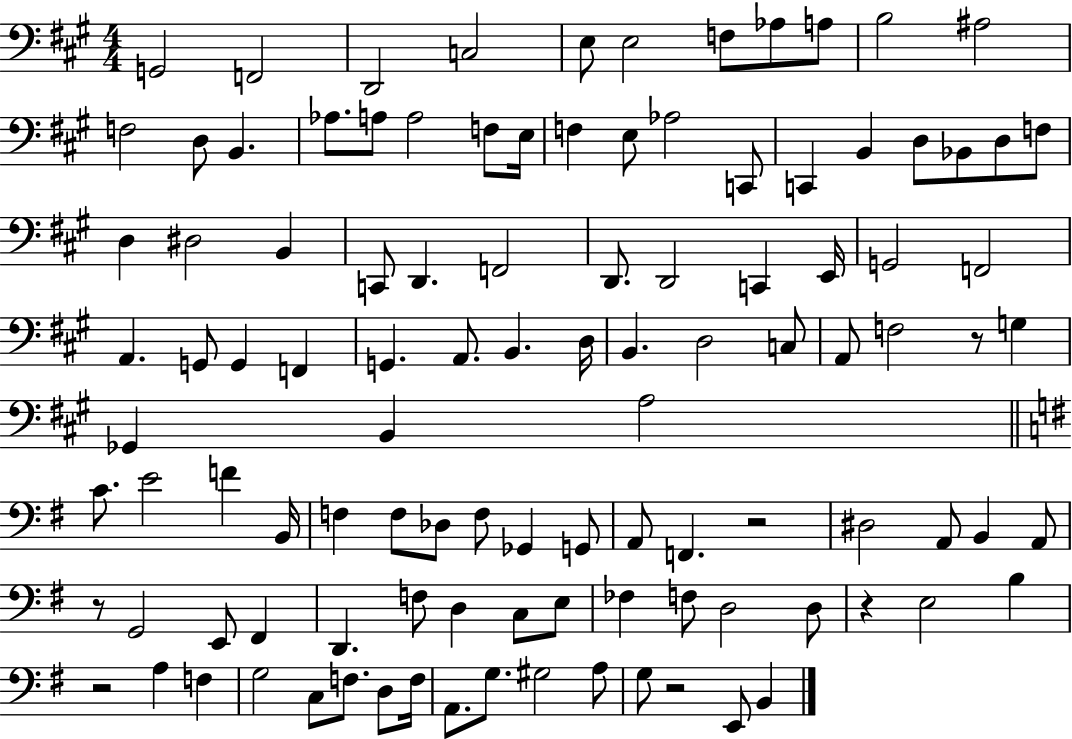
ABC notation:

X:1
T:
M:4/4
L:1/8
K:A clef=bass
=G,,4 =F,,4 | D,,4 =C,4 | E, E,4 =F, _A, =A, | B,4 ^A,4 |
=F,4 D, B,,3 | _A,3/2 =A, =A,4 =F, E,/2 | =F,2 E, _A,4 =C,, | =C,,2 B,,2 D, _B,, D, =F, |
D,2 ^D,4 B,,2 | =C,, D,,3 =F,,4 | D,,3/2 D,,4 =C,,2 E,,/2 | =G,,4 =F,,4 |
A,,3 =G,, =G,,2 =F,,2 | =G,,3 A,,3/2 B,,3 D,/2 | B,,3 D,4 =C, | A,, =F,4 z =G,2 |
_G,,2 B,,2 A,4 ||
K:G clef=bass
C3/2 E4 =F2 B,,/2 | =F,2 =F, _D, =F, _G,,2 =G,, | A,, =F,,3 z4 | ^D,4 A,, B,,2 A,, |
z G,,4 E,, F,,2 | D,,3 =F, D,2 C, E, | _F,2 =F, D,4 D, | z2 E,4 B,2 |
z4 A,2 =F,2 | G,4 C, =F,3/2 D, =F,/2 | A,,3/2 G,3/2 ^G,4 A, | G, z4 E,, B,,2 |]